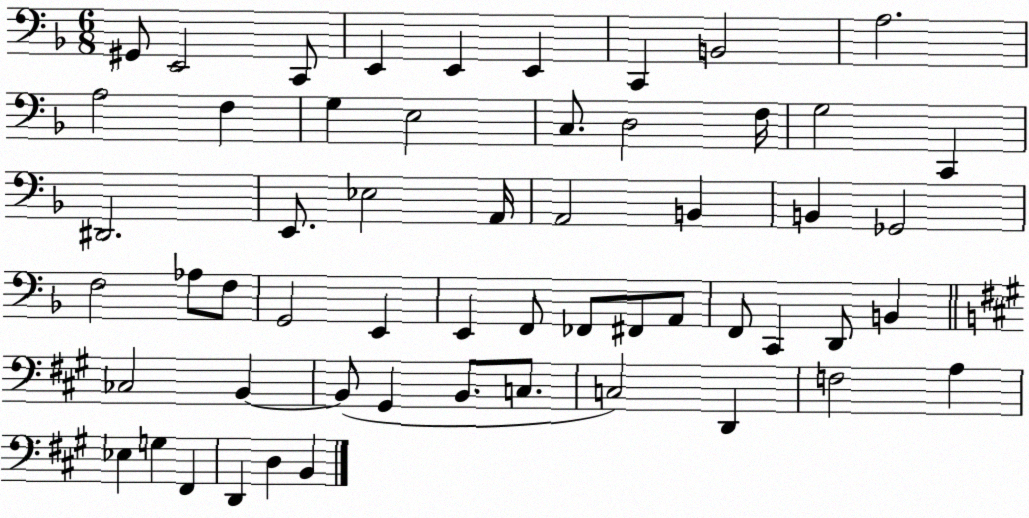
X:1
T:
M:6/8
L:1/8
K:F clef=bass
^G,, E,,4 C,, | E,,2 E,,2 E,,2 | C,,2 =B,,4 | A,6 |
A,4 F,2 | G,2 E,4 | C,3/2 D,4 F,/2 | G,4 C,,2 |
^D,,6 | E,,3/2 _E,4 A,,/2 | A,,4 =B,,2 | =B,,2 _G,,4 |
F,4 _A, F, | G,,4 E,,2 | E,,2 F,, _F,, ^F,, A,, | F,, C,,2 D,, =B,,2 ||
K:A clef=bass
_C,4 B,,2- | (B,, G,,2 B,,3/2 =C,3/2 | =C,4) D,,2 | =F,4 A,2 |
_E,2 =G,2 F,,2 | D,,2 D,2 B,,2 |]